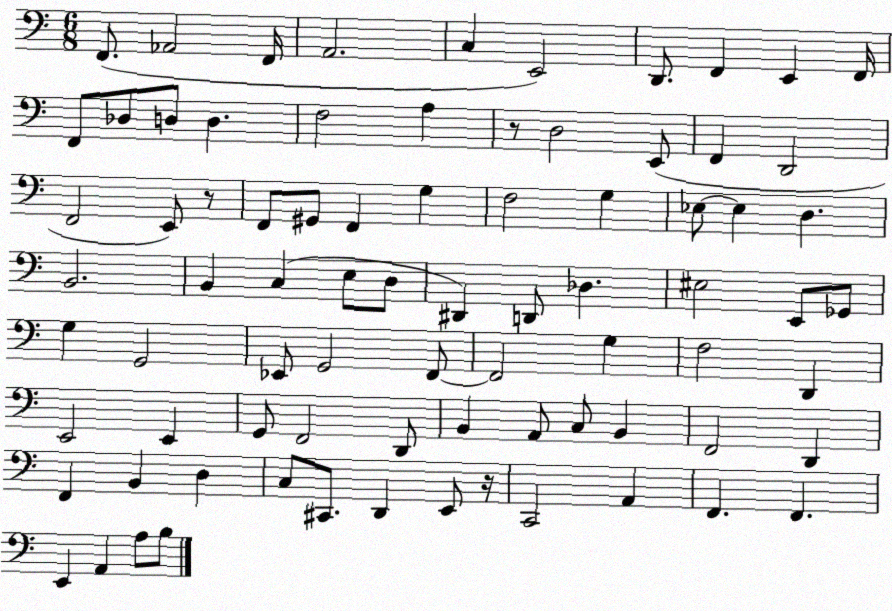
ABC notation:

X:1
T:
M:6/8
L:1/8
K:C clef=bass
(F,,3/2 _A,,4 F,,/2 | A,,6 | C,2 E,,4) | D,,3/2 F,,2 E,,2 F,,/2 |
F,, _D, =D, =D,3 | F,4 A,2 | z D,4 (E,, | F,,2 D,,4 |
F,,4 E,,) z | F,, ^G,, F,,2 =G,2 | F,4 G,2 | _E,- _E,2 D,3 |
B,,6 | B,,2 (C,2 E, D, | ^D,,2) =D,, _D,3 | ^E,4 =E,, _G,, |
G,2 G,,4 | _E,, G,,4 F,,- | F,,4 G,2 | F,4 D,,2 |
E,,4 E,,2 | G,, F,,4 D,, | B,,2 A,, C, B,,2 | F,,4 D,,2 |
F,,2 B,,2 D,2 | C, ^C,,3/2 D,,2 E,, z/2 | C,,4 A,,2 | F,,3 F,,3 |
E,,2 A,,2 A, B, |]